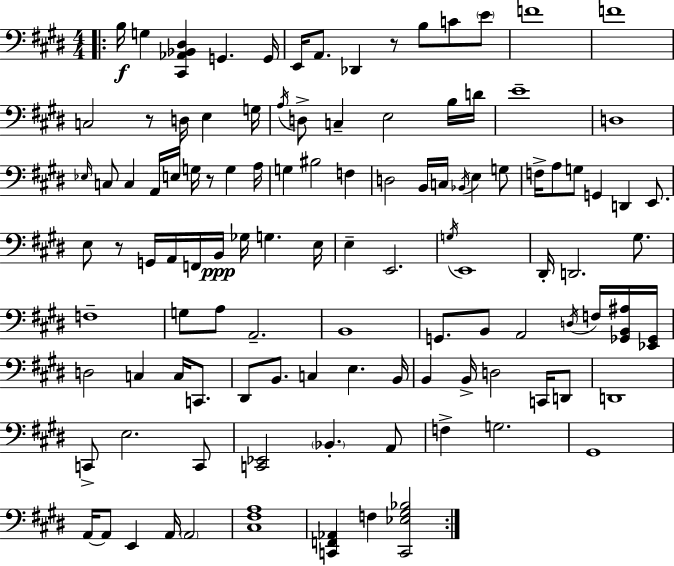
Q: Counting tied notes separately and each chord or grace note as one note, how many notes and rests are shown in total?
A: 112